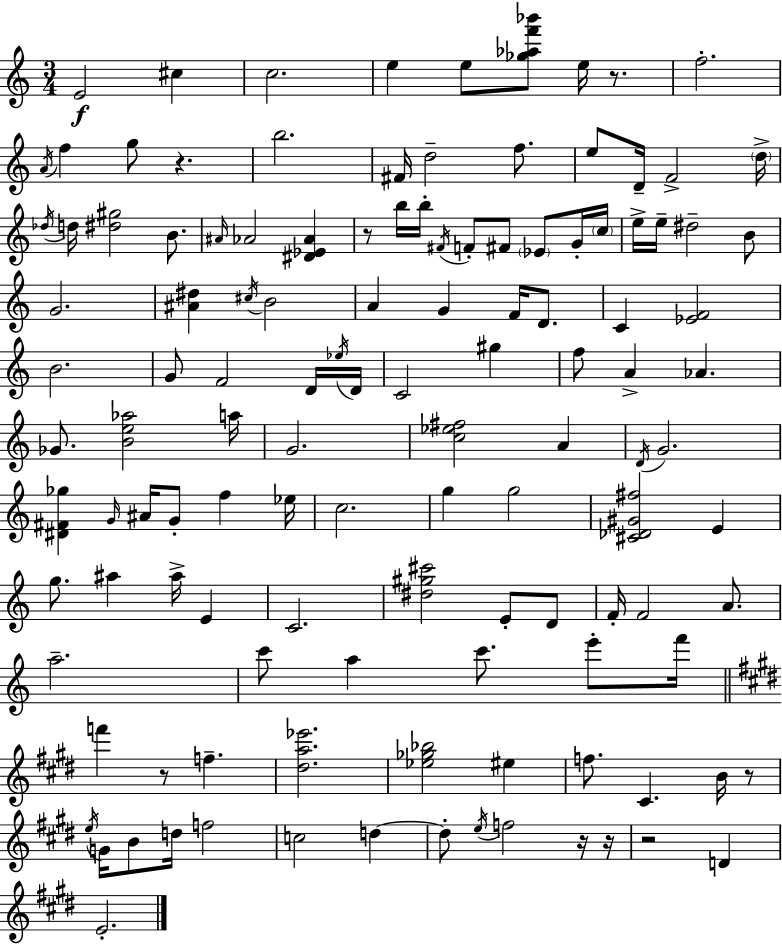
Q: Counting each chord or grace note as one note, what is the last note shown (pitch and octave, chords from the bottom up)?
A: E4